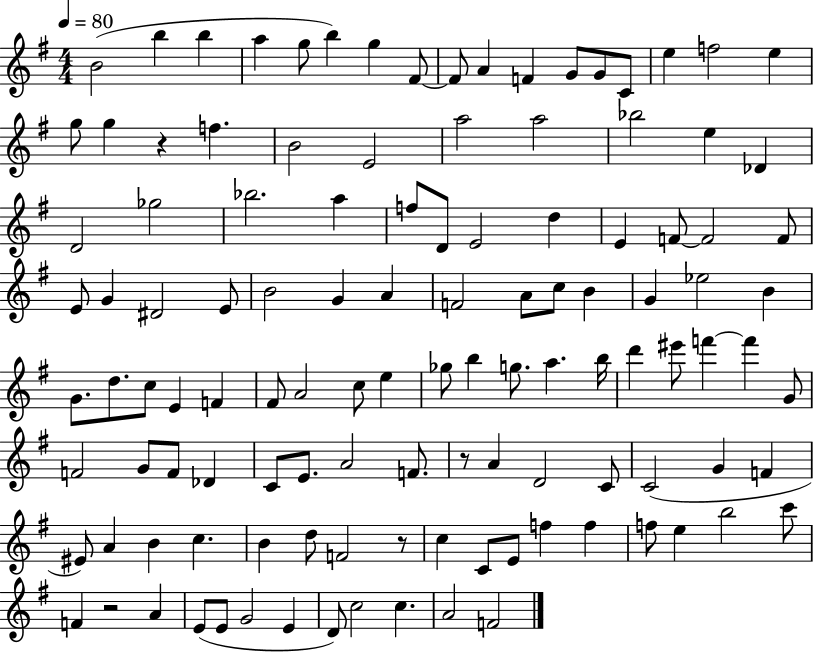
X:1
T:
M:4/4
L:1/8
Q:1/4=80
K:G
(B4 b2 b2 | a2 g b2) g2 F- | F A2 =F2 G G C | e2 =f4 e2 |
g g2 z2 =f3 | B4 E4 | a4 a4 | _b4 e2 _D2 |
D4 _g4 | _b6 a2 | =f D E4 d2 | E2 =F- =F4 =F |
E G2 ^D4 E | B4 G2 A2 | =F4 A c B2 | G2 _e4 B2 |
G3/2 d3/2 c E2 =F2 | F A4 c e2 | _g b2 =g3/2 a3 b/2 | d'2 ^e' =f'2- =f'2 G |
=F4 G =F _D2 | C E3/2 A4 =F3/2 | z A2 D4 C | (C4 G2 =F2 |
^E) A2 B2 c3 | B2 d =F4 z | c2 C E =f2 =f2 | =f e2 b4 c' |
=F2 z4 A2 | (E E G4 E2 | D) c4 c3 | A4 =F4 |]